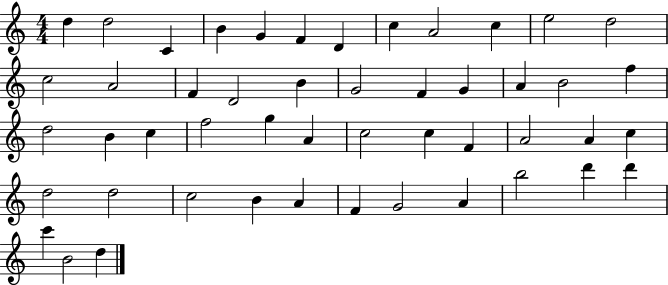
D5/q D5/h C4/q B4/q G4/q F4/q D4/q C5/q A4/h C5/q E5/h D5/h C5/h A4/h F4/q D4/h B4/q G4/h F4/q G4/q A4/q B4/h F5/q D5/h B4/q C5/q F5/h G5/q A4/q C5/h C5/q F4/q A4/h A4/q C5/q D5/h D5/h C5/h B4/q A4/q F4/q G4/h A4/q B5/h D6/q D6/q C6/q B4/h D5/q